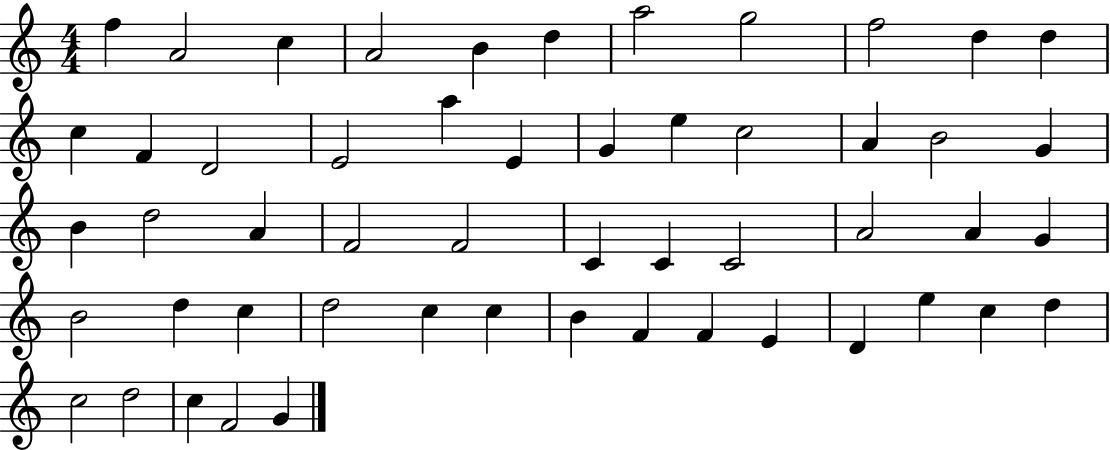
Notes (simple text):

F5/q A4/h C5/q A4/h B4/q D5/q A5/h G5/h F5/h D5/q D5/q C5/q F4/q D4/h E4/h A5/q E4/q G4/q E5/q C5/h A4/q B4/h G4/q B4/q D5/h A4/q F4/h F4/h C4/q C4/q C4/h A4/h A4/q G4/q B4/h D5/q C5/q D5/h C5/q C5/q B4/q F4/q F4/q E4/q D4/q E5/q C5/q D5/q C5/h D5/h C5/q F4/h G4/q